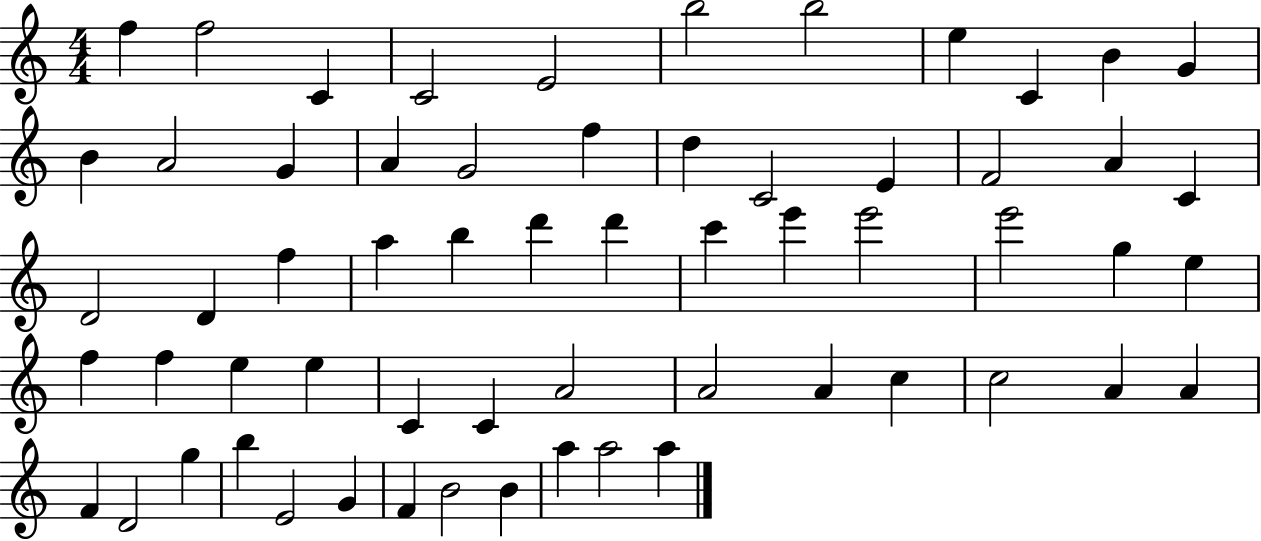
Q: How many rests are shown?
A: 0